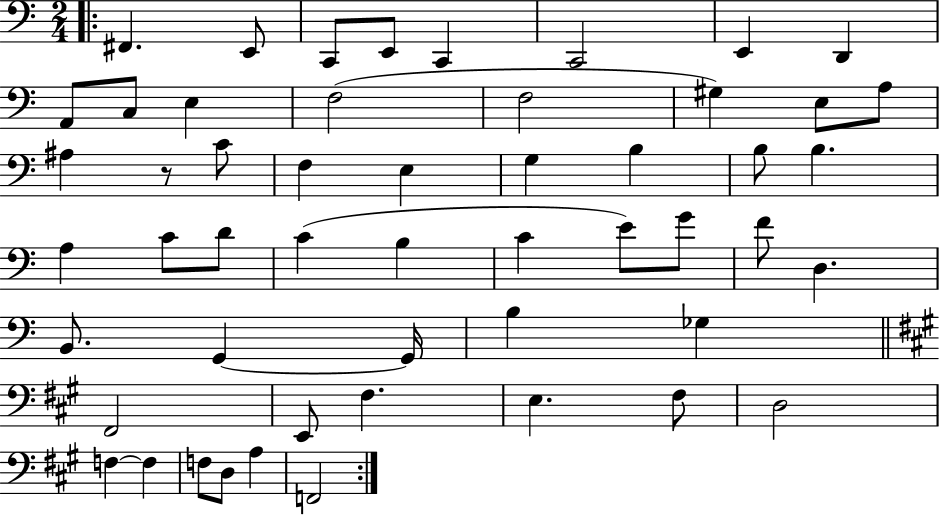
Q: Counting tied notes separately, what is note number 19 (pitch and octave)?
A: F3